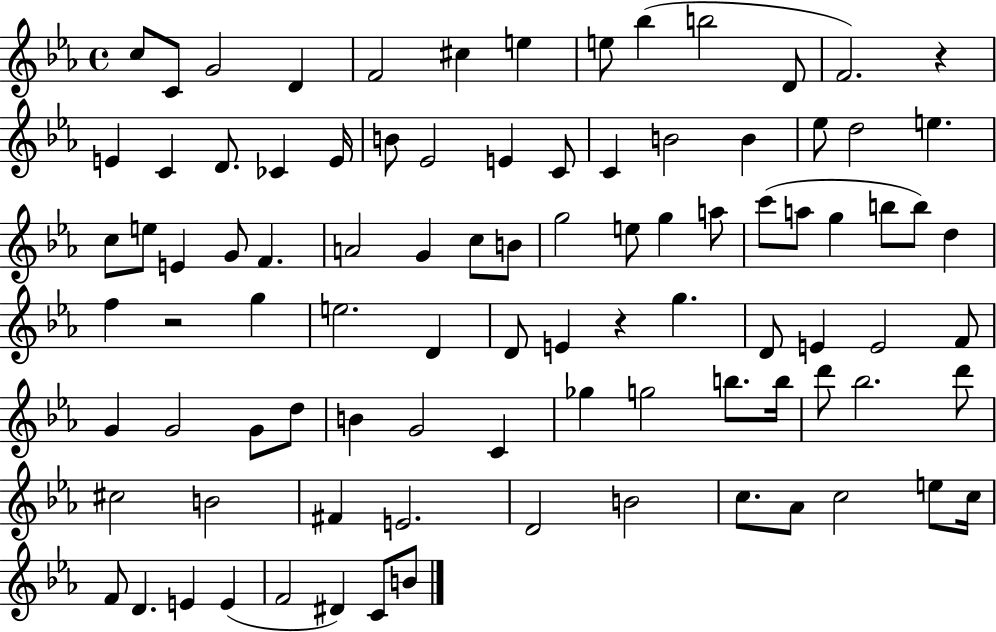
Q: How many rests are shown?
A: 3